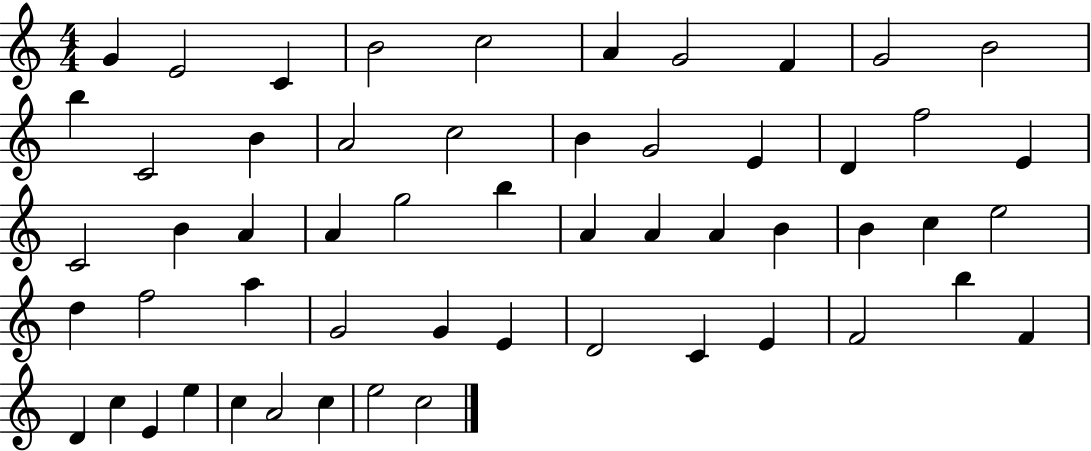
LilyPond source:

{
  \clef treble
  \numericTimeSignature
  \time 4/4
  \key c \major
  g'4 e'2 c'4 | b'2 c''2 | a'4 g'2 f'4 | g'2 b'2 | \break b''4 c'2 b'4 | a'2 c''2 | b'4 g'2 e'4 | d'4 f''2 e'4 | \break c'2 b'4 a'4 | a'4 g''2 b''4 | a'4 a'4 a'4 b'4 | b'4 c''4 e''2 | \break d''4 f''2 a''4 | g'2 g'4 e'4 | d'2 c'4 e'4 | f'2 b''4 f'4 | \break d'4 c''4 e'4 e''4 | c''4 a'2 c''4 | e''2 c''2 | \bar "|."
}